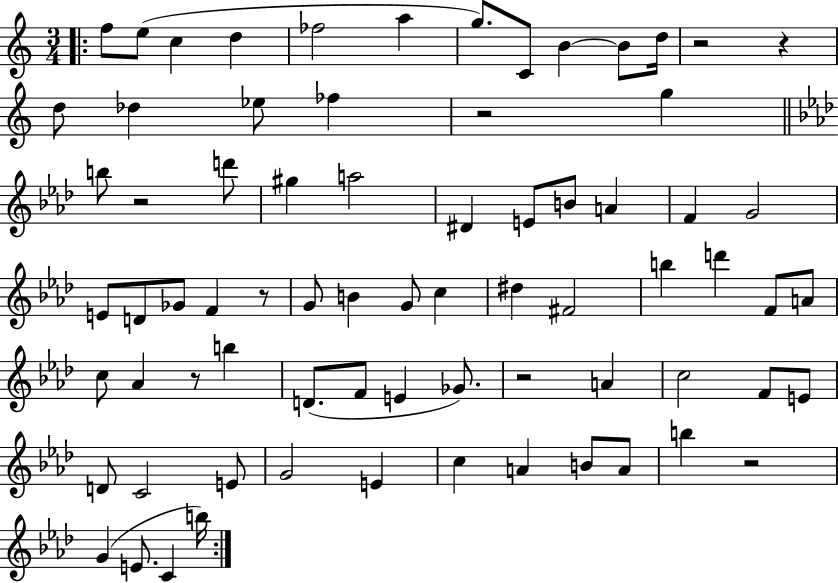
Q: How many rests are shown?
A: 8